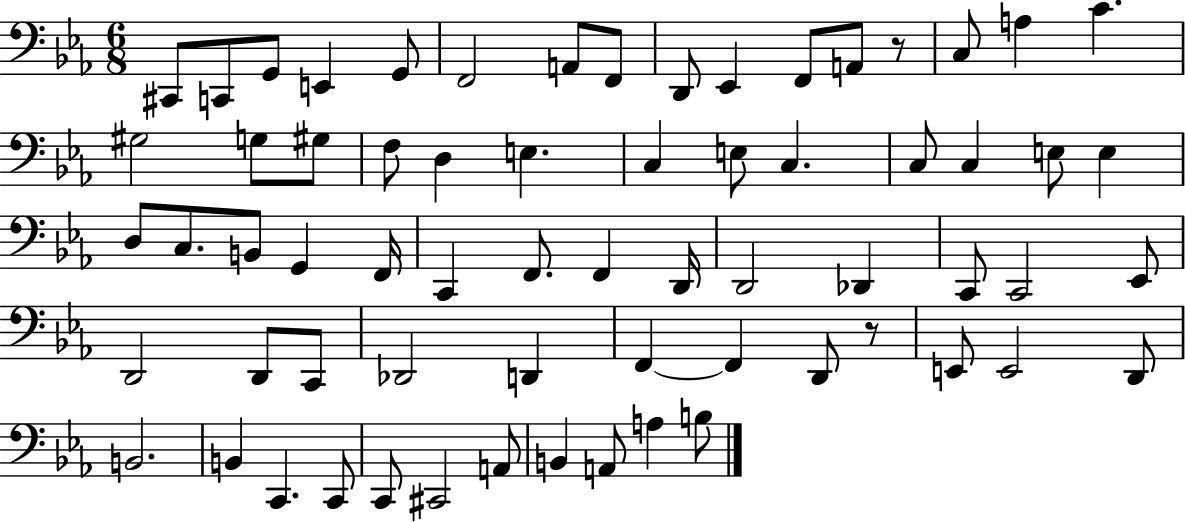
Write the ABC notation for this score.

X:1
T:
M:6/8
L:1/8
K:Eb clef=bass
^C,, =C,, G,, =E,,2 G,, | F,,4 =A,, F,, | D,, E,,2 F,, =A,, z | C, =A,2 C3 |
^G,4 =G, ^G, | F, D,2 =E,3 | C,2 =E, C,3 | C, C,2 =E, =E,2 |
D, C,3/2 =B,, G,,2 F,,/2 | C,,2 F,,3/2 F,,2 D,,/2 | D,,4 _D,,2 | C,, C,,4 E,, |
D,,4 D,, C,, | _D,,4 =D,,2 | F,,2- F,,2 D,, z | =E,, =E,,4 D,, |
=B,,6 | =B,,2 C,,3 C,, | C,, ^C,,4 =A,, | =B,,2 =A,, =A,2 =B, |]